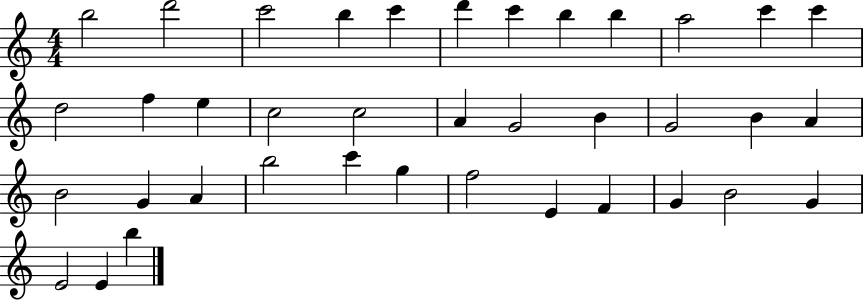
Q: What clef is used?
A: treble